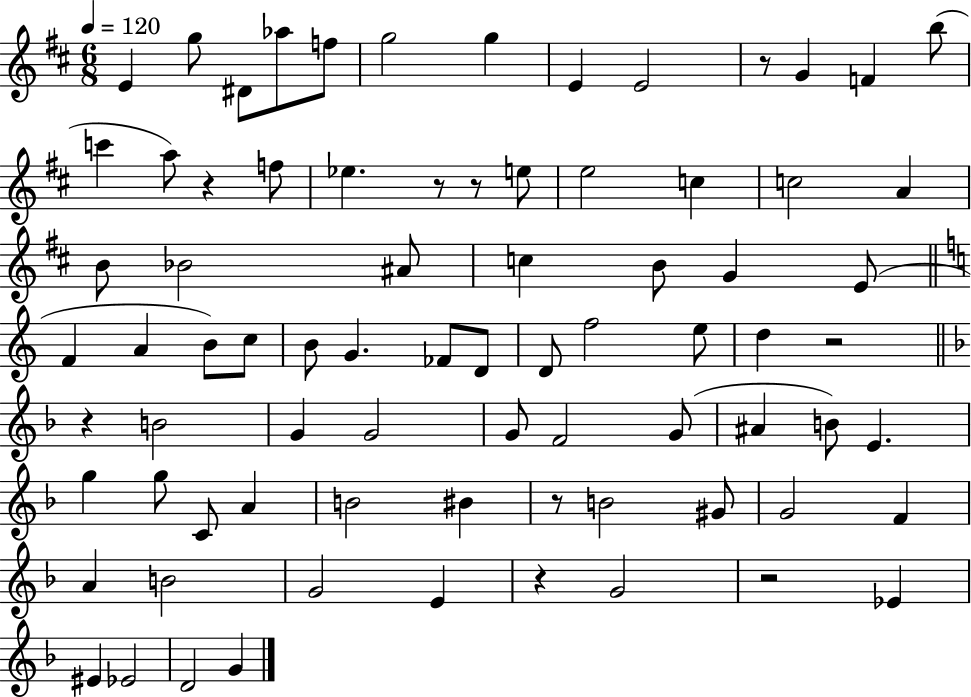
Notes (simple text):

E4/q G5/e D#4/e Ab5/e F5/e G5/h G5/q E4/q E4/h R/e G4/q F4/q B5/e C6/q A5/e R/q F5/e Eb5/q. R/e R/e E5/e E5/h C5/q C5/h A4/q B4/e Bb4/h A#4/e C5/q B4/e G4/q E4/e F4/q A4/q B4/e C5/e B4/e G4/q. Fb4/e D4/e D4/e F5/h E5/e D5/q R/h R/q B4/h G4/q G4/h G4/e F4/h G4/e A#4/q B4/e E4/q. G5/q G5/e C4/e A4/q B4/h B#4/q R/e B4/h G#4/e G4/h F4/q A4/q B4/h G4/h E4/q R/q G4/h R/h Eb4/q E#4/q Eb4/h D4/h G4/q